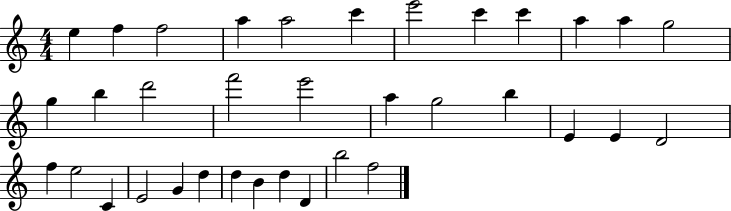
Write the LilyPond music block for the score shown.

{
  \clef treble
  \numericTimeSignature
  \time 4/4
  \key c \major
  e''4 f''4 f''2 | a''4 a''2 c'''4 | e'''2 c'''4 c'''4 | a''4 a''4 g''2 | \break g''4 b''4 d'''2 | f'''2 e'''2 | a''4 g''2 b''4 | e'4 e'4 d'2 | \break f''4 e''2 c'4 | e'2 g'4 d''4 | d''4 b'4 d''4 d'4 | b''2 f''2 | \break \bar "|."
}